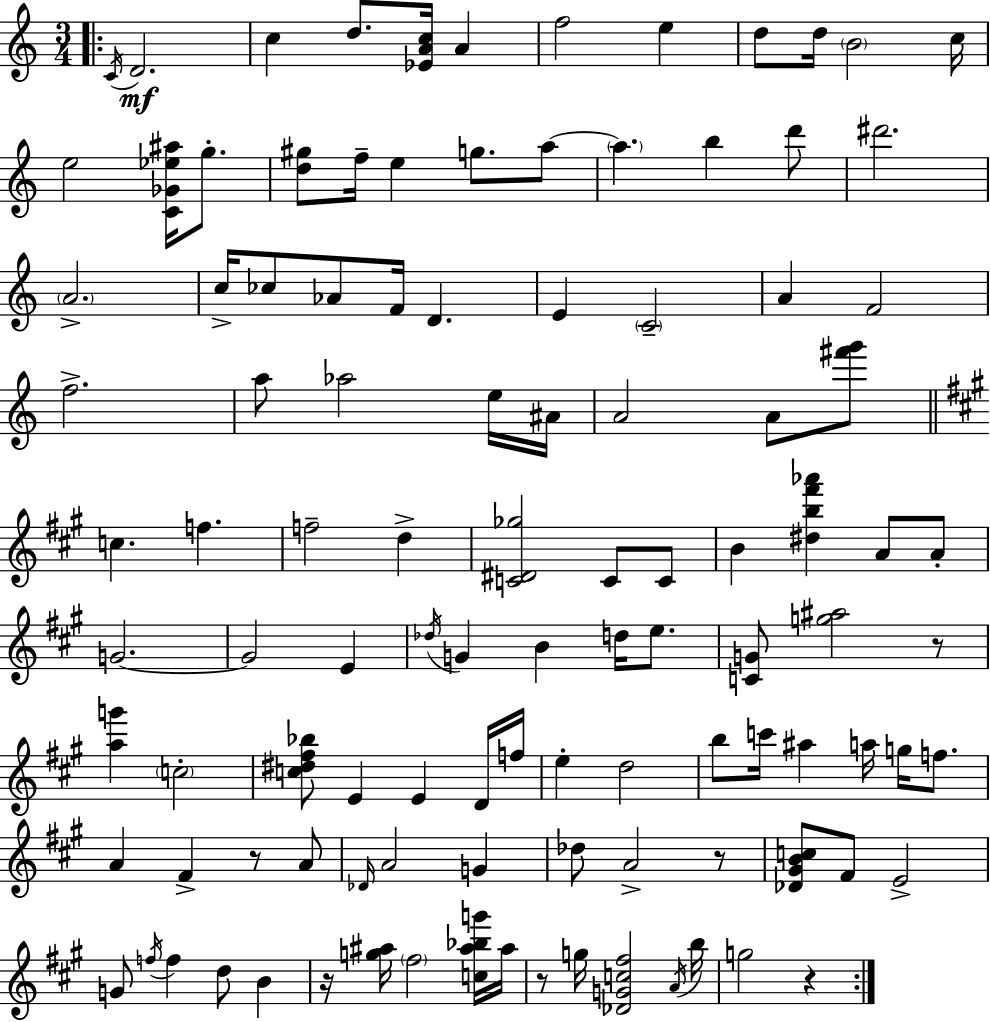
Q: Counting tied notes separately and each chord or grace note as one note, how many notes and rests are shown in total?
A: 109